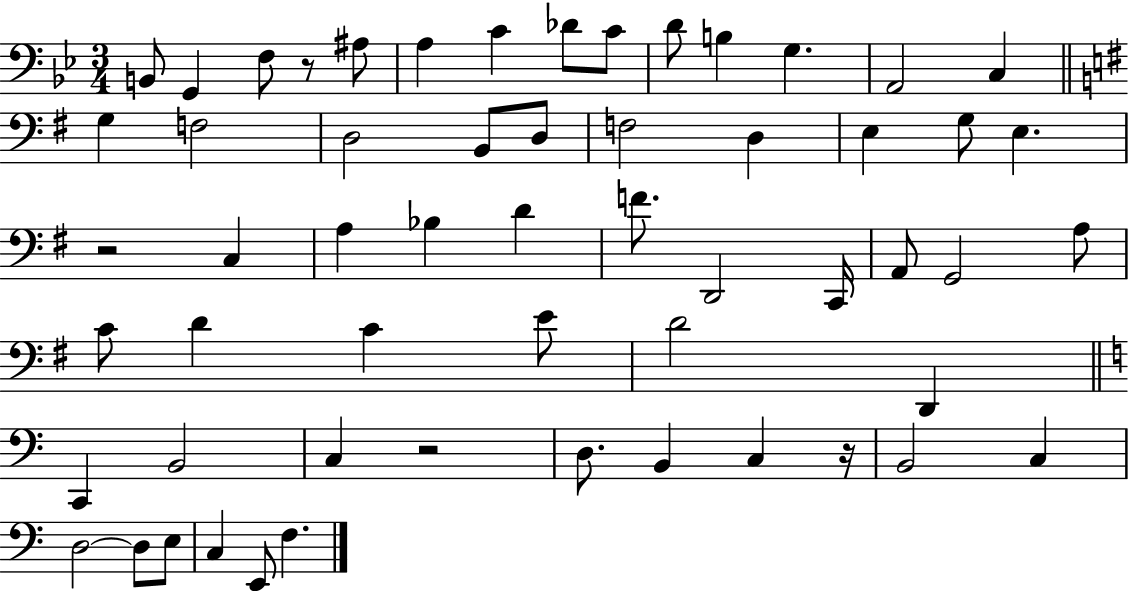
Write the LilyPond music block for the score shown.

{
  \clef bass
  \numericTimeSignature
  \time 3/4
  \key bes \major
  b,8 g,4 f8 r8 ais8 | a4 c'4 des'8 c'8 | d'8 b4 g4. | a,2 c4 | \break \bar "||" \break \key g \major g4 f2 | d2 b,8 d8 | f2 d4 | e4 g8 e4. | \break r2 c4 | a4 bes4 d'4 | f'8. d,2 c,16 | a,8 g,2 a8 | \break c'8 d'4 c'4 e'8 | d'2 d,4 | \bar "||" \break \key a \minor c,4 b,2 | c4 r2 | d8. b,4 c4 r16 | b,2 c4 | \break d2~ d8 e8 | c4 e,8 f4. | \bar "|."
}